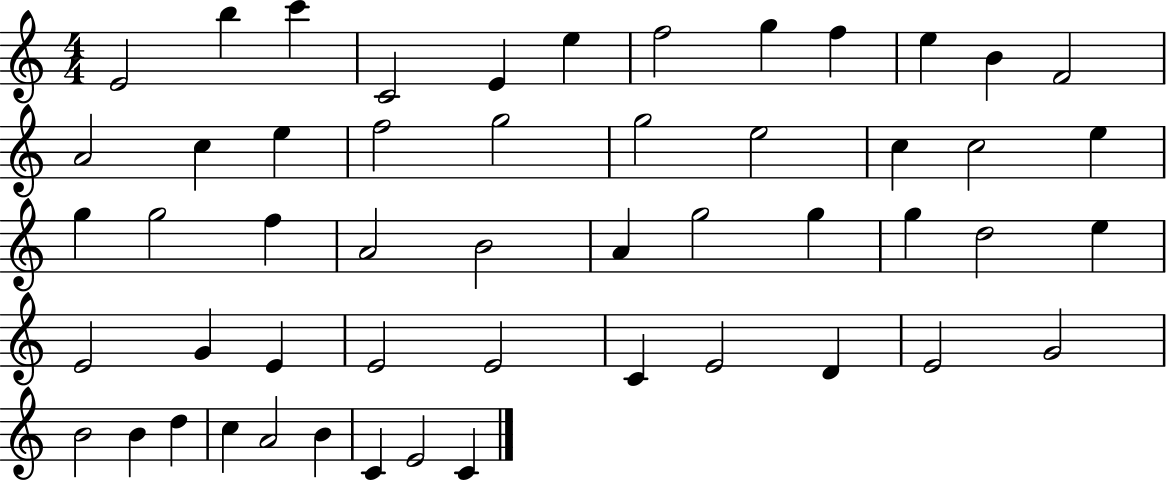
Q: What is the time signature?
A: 4/4